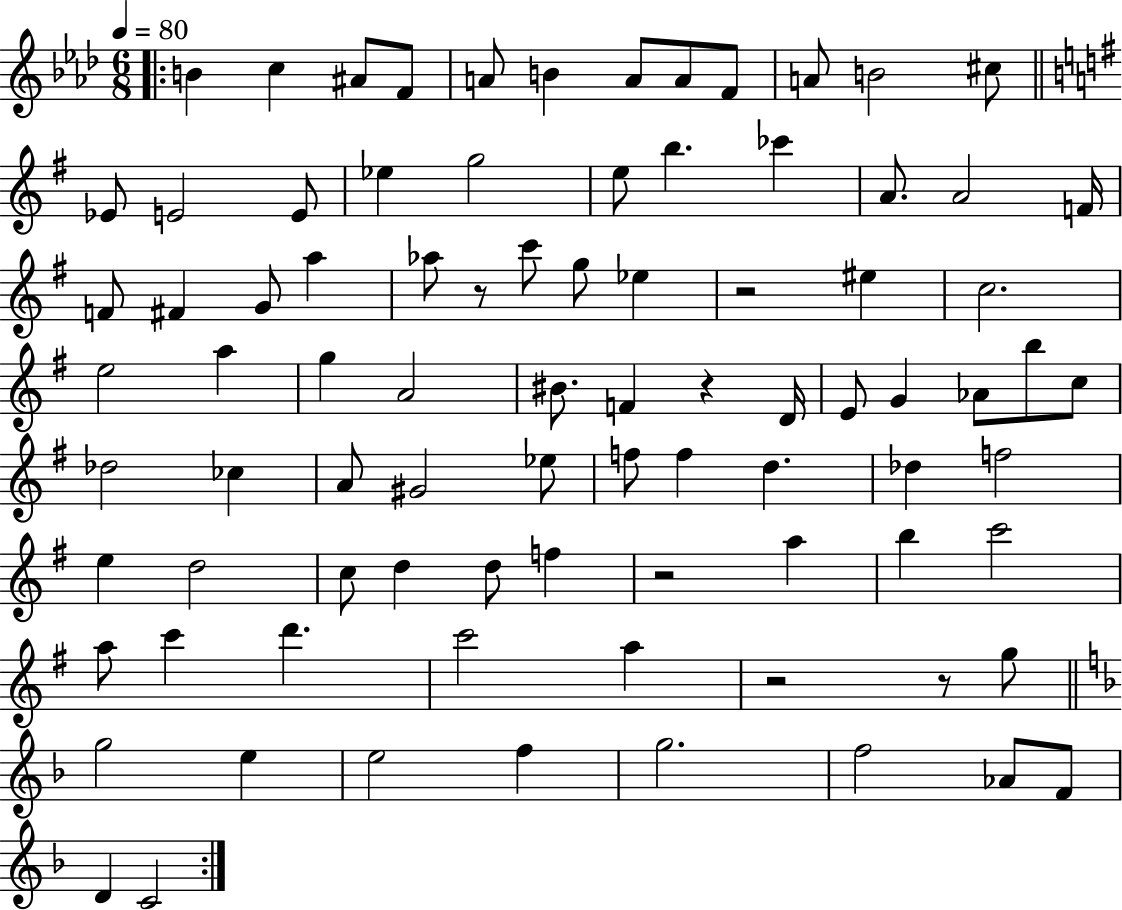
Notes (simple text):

B4/q C5/q A#4/e F4/e A4/e B4/q A4/e A4/e F4/e A4/e B4/h C#5/e Eb4/e E4/h E4/e Eb5/q G5/h E5/e B5/q. Cb6/q A4/e. A4/h F4/s F4/e F#4/q G4/e A5/q Ab5/e R/e C6/e G5/e Eb5/q R/h E#5/q C5/h. E5/h A5/q G5/q A4/h B#4/e. F4/q R/q D4/s E4/e G4/q Ab4/e B5/e C5/e Db5/h Cb5/q A4/e G#4/h Eb5/e F5/e F5/q D5/q. Db5/q F5/h E5/q D5/h C5/e D5/q D5/e F5/q R/h A5/q B5/q C6/h A5/e C6/q D6/q. C6/h A5/q R/h R/e G5/e G5/h E5/q E5/h F5/q G5/h. F5/h Ab4/e F4/e D4/q C4/h